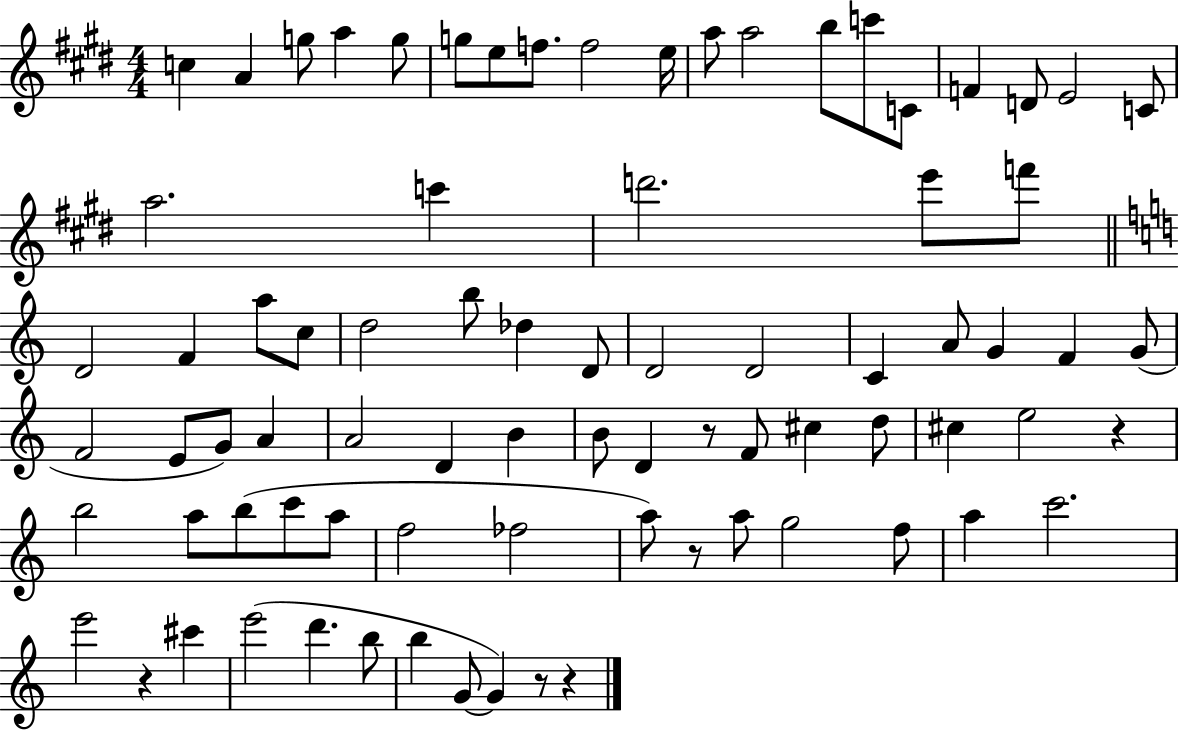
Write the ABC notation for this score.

X:1
T:
M:4/4
L:1/8
K:E
=c2 A2 =g a2 =g | =g e =f3/2 =f4 e/2 | a a4 b =c' =C | =F2 =D E4 =C |
a6 =c'2 | =d'6 e' =f' ||
K:Am
D4 F2 a c | d4 b _d2 =D | D4 D4 | C2 A G2 F2 (G |
F4 E G) A2 | A4 D2 B2 | B D2 z F ^c2 d | ^c2 e4 z2 |
b4 a (b c' a | f4 _f4 | a) z a g4 f | a2 c'6 |
e'4 z2 ^c'2 | (e'4 d'3 b | b2 G- G2) z z2 |]